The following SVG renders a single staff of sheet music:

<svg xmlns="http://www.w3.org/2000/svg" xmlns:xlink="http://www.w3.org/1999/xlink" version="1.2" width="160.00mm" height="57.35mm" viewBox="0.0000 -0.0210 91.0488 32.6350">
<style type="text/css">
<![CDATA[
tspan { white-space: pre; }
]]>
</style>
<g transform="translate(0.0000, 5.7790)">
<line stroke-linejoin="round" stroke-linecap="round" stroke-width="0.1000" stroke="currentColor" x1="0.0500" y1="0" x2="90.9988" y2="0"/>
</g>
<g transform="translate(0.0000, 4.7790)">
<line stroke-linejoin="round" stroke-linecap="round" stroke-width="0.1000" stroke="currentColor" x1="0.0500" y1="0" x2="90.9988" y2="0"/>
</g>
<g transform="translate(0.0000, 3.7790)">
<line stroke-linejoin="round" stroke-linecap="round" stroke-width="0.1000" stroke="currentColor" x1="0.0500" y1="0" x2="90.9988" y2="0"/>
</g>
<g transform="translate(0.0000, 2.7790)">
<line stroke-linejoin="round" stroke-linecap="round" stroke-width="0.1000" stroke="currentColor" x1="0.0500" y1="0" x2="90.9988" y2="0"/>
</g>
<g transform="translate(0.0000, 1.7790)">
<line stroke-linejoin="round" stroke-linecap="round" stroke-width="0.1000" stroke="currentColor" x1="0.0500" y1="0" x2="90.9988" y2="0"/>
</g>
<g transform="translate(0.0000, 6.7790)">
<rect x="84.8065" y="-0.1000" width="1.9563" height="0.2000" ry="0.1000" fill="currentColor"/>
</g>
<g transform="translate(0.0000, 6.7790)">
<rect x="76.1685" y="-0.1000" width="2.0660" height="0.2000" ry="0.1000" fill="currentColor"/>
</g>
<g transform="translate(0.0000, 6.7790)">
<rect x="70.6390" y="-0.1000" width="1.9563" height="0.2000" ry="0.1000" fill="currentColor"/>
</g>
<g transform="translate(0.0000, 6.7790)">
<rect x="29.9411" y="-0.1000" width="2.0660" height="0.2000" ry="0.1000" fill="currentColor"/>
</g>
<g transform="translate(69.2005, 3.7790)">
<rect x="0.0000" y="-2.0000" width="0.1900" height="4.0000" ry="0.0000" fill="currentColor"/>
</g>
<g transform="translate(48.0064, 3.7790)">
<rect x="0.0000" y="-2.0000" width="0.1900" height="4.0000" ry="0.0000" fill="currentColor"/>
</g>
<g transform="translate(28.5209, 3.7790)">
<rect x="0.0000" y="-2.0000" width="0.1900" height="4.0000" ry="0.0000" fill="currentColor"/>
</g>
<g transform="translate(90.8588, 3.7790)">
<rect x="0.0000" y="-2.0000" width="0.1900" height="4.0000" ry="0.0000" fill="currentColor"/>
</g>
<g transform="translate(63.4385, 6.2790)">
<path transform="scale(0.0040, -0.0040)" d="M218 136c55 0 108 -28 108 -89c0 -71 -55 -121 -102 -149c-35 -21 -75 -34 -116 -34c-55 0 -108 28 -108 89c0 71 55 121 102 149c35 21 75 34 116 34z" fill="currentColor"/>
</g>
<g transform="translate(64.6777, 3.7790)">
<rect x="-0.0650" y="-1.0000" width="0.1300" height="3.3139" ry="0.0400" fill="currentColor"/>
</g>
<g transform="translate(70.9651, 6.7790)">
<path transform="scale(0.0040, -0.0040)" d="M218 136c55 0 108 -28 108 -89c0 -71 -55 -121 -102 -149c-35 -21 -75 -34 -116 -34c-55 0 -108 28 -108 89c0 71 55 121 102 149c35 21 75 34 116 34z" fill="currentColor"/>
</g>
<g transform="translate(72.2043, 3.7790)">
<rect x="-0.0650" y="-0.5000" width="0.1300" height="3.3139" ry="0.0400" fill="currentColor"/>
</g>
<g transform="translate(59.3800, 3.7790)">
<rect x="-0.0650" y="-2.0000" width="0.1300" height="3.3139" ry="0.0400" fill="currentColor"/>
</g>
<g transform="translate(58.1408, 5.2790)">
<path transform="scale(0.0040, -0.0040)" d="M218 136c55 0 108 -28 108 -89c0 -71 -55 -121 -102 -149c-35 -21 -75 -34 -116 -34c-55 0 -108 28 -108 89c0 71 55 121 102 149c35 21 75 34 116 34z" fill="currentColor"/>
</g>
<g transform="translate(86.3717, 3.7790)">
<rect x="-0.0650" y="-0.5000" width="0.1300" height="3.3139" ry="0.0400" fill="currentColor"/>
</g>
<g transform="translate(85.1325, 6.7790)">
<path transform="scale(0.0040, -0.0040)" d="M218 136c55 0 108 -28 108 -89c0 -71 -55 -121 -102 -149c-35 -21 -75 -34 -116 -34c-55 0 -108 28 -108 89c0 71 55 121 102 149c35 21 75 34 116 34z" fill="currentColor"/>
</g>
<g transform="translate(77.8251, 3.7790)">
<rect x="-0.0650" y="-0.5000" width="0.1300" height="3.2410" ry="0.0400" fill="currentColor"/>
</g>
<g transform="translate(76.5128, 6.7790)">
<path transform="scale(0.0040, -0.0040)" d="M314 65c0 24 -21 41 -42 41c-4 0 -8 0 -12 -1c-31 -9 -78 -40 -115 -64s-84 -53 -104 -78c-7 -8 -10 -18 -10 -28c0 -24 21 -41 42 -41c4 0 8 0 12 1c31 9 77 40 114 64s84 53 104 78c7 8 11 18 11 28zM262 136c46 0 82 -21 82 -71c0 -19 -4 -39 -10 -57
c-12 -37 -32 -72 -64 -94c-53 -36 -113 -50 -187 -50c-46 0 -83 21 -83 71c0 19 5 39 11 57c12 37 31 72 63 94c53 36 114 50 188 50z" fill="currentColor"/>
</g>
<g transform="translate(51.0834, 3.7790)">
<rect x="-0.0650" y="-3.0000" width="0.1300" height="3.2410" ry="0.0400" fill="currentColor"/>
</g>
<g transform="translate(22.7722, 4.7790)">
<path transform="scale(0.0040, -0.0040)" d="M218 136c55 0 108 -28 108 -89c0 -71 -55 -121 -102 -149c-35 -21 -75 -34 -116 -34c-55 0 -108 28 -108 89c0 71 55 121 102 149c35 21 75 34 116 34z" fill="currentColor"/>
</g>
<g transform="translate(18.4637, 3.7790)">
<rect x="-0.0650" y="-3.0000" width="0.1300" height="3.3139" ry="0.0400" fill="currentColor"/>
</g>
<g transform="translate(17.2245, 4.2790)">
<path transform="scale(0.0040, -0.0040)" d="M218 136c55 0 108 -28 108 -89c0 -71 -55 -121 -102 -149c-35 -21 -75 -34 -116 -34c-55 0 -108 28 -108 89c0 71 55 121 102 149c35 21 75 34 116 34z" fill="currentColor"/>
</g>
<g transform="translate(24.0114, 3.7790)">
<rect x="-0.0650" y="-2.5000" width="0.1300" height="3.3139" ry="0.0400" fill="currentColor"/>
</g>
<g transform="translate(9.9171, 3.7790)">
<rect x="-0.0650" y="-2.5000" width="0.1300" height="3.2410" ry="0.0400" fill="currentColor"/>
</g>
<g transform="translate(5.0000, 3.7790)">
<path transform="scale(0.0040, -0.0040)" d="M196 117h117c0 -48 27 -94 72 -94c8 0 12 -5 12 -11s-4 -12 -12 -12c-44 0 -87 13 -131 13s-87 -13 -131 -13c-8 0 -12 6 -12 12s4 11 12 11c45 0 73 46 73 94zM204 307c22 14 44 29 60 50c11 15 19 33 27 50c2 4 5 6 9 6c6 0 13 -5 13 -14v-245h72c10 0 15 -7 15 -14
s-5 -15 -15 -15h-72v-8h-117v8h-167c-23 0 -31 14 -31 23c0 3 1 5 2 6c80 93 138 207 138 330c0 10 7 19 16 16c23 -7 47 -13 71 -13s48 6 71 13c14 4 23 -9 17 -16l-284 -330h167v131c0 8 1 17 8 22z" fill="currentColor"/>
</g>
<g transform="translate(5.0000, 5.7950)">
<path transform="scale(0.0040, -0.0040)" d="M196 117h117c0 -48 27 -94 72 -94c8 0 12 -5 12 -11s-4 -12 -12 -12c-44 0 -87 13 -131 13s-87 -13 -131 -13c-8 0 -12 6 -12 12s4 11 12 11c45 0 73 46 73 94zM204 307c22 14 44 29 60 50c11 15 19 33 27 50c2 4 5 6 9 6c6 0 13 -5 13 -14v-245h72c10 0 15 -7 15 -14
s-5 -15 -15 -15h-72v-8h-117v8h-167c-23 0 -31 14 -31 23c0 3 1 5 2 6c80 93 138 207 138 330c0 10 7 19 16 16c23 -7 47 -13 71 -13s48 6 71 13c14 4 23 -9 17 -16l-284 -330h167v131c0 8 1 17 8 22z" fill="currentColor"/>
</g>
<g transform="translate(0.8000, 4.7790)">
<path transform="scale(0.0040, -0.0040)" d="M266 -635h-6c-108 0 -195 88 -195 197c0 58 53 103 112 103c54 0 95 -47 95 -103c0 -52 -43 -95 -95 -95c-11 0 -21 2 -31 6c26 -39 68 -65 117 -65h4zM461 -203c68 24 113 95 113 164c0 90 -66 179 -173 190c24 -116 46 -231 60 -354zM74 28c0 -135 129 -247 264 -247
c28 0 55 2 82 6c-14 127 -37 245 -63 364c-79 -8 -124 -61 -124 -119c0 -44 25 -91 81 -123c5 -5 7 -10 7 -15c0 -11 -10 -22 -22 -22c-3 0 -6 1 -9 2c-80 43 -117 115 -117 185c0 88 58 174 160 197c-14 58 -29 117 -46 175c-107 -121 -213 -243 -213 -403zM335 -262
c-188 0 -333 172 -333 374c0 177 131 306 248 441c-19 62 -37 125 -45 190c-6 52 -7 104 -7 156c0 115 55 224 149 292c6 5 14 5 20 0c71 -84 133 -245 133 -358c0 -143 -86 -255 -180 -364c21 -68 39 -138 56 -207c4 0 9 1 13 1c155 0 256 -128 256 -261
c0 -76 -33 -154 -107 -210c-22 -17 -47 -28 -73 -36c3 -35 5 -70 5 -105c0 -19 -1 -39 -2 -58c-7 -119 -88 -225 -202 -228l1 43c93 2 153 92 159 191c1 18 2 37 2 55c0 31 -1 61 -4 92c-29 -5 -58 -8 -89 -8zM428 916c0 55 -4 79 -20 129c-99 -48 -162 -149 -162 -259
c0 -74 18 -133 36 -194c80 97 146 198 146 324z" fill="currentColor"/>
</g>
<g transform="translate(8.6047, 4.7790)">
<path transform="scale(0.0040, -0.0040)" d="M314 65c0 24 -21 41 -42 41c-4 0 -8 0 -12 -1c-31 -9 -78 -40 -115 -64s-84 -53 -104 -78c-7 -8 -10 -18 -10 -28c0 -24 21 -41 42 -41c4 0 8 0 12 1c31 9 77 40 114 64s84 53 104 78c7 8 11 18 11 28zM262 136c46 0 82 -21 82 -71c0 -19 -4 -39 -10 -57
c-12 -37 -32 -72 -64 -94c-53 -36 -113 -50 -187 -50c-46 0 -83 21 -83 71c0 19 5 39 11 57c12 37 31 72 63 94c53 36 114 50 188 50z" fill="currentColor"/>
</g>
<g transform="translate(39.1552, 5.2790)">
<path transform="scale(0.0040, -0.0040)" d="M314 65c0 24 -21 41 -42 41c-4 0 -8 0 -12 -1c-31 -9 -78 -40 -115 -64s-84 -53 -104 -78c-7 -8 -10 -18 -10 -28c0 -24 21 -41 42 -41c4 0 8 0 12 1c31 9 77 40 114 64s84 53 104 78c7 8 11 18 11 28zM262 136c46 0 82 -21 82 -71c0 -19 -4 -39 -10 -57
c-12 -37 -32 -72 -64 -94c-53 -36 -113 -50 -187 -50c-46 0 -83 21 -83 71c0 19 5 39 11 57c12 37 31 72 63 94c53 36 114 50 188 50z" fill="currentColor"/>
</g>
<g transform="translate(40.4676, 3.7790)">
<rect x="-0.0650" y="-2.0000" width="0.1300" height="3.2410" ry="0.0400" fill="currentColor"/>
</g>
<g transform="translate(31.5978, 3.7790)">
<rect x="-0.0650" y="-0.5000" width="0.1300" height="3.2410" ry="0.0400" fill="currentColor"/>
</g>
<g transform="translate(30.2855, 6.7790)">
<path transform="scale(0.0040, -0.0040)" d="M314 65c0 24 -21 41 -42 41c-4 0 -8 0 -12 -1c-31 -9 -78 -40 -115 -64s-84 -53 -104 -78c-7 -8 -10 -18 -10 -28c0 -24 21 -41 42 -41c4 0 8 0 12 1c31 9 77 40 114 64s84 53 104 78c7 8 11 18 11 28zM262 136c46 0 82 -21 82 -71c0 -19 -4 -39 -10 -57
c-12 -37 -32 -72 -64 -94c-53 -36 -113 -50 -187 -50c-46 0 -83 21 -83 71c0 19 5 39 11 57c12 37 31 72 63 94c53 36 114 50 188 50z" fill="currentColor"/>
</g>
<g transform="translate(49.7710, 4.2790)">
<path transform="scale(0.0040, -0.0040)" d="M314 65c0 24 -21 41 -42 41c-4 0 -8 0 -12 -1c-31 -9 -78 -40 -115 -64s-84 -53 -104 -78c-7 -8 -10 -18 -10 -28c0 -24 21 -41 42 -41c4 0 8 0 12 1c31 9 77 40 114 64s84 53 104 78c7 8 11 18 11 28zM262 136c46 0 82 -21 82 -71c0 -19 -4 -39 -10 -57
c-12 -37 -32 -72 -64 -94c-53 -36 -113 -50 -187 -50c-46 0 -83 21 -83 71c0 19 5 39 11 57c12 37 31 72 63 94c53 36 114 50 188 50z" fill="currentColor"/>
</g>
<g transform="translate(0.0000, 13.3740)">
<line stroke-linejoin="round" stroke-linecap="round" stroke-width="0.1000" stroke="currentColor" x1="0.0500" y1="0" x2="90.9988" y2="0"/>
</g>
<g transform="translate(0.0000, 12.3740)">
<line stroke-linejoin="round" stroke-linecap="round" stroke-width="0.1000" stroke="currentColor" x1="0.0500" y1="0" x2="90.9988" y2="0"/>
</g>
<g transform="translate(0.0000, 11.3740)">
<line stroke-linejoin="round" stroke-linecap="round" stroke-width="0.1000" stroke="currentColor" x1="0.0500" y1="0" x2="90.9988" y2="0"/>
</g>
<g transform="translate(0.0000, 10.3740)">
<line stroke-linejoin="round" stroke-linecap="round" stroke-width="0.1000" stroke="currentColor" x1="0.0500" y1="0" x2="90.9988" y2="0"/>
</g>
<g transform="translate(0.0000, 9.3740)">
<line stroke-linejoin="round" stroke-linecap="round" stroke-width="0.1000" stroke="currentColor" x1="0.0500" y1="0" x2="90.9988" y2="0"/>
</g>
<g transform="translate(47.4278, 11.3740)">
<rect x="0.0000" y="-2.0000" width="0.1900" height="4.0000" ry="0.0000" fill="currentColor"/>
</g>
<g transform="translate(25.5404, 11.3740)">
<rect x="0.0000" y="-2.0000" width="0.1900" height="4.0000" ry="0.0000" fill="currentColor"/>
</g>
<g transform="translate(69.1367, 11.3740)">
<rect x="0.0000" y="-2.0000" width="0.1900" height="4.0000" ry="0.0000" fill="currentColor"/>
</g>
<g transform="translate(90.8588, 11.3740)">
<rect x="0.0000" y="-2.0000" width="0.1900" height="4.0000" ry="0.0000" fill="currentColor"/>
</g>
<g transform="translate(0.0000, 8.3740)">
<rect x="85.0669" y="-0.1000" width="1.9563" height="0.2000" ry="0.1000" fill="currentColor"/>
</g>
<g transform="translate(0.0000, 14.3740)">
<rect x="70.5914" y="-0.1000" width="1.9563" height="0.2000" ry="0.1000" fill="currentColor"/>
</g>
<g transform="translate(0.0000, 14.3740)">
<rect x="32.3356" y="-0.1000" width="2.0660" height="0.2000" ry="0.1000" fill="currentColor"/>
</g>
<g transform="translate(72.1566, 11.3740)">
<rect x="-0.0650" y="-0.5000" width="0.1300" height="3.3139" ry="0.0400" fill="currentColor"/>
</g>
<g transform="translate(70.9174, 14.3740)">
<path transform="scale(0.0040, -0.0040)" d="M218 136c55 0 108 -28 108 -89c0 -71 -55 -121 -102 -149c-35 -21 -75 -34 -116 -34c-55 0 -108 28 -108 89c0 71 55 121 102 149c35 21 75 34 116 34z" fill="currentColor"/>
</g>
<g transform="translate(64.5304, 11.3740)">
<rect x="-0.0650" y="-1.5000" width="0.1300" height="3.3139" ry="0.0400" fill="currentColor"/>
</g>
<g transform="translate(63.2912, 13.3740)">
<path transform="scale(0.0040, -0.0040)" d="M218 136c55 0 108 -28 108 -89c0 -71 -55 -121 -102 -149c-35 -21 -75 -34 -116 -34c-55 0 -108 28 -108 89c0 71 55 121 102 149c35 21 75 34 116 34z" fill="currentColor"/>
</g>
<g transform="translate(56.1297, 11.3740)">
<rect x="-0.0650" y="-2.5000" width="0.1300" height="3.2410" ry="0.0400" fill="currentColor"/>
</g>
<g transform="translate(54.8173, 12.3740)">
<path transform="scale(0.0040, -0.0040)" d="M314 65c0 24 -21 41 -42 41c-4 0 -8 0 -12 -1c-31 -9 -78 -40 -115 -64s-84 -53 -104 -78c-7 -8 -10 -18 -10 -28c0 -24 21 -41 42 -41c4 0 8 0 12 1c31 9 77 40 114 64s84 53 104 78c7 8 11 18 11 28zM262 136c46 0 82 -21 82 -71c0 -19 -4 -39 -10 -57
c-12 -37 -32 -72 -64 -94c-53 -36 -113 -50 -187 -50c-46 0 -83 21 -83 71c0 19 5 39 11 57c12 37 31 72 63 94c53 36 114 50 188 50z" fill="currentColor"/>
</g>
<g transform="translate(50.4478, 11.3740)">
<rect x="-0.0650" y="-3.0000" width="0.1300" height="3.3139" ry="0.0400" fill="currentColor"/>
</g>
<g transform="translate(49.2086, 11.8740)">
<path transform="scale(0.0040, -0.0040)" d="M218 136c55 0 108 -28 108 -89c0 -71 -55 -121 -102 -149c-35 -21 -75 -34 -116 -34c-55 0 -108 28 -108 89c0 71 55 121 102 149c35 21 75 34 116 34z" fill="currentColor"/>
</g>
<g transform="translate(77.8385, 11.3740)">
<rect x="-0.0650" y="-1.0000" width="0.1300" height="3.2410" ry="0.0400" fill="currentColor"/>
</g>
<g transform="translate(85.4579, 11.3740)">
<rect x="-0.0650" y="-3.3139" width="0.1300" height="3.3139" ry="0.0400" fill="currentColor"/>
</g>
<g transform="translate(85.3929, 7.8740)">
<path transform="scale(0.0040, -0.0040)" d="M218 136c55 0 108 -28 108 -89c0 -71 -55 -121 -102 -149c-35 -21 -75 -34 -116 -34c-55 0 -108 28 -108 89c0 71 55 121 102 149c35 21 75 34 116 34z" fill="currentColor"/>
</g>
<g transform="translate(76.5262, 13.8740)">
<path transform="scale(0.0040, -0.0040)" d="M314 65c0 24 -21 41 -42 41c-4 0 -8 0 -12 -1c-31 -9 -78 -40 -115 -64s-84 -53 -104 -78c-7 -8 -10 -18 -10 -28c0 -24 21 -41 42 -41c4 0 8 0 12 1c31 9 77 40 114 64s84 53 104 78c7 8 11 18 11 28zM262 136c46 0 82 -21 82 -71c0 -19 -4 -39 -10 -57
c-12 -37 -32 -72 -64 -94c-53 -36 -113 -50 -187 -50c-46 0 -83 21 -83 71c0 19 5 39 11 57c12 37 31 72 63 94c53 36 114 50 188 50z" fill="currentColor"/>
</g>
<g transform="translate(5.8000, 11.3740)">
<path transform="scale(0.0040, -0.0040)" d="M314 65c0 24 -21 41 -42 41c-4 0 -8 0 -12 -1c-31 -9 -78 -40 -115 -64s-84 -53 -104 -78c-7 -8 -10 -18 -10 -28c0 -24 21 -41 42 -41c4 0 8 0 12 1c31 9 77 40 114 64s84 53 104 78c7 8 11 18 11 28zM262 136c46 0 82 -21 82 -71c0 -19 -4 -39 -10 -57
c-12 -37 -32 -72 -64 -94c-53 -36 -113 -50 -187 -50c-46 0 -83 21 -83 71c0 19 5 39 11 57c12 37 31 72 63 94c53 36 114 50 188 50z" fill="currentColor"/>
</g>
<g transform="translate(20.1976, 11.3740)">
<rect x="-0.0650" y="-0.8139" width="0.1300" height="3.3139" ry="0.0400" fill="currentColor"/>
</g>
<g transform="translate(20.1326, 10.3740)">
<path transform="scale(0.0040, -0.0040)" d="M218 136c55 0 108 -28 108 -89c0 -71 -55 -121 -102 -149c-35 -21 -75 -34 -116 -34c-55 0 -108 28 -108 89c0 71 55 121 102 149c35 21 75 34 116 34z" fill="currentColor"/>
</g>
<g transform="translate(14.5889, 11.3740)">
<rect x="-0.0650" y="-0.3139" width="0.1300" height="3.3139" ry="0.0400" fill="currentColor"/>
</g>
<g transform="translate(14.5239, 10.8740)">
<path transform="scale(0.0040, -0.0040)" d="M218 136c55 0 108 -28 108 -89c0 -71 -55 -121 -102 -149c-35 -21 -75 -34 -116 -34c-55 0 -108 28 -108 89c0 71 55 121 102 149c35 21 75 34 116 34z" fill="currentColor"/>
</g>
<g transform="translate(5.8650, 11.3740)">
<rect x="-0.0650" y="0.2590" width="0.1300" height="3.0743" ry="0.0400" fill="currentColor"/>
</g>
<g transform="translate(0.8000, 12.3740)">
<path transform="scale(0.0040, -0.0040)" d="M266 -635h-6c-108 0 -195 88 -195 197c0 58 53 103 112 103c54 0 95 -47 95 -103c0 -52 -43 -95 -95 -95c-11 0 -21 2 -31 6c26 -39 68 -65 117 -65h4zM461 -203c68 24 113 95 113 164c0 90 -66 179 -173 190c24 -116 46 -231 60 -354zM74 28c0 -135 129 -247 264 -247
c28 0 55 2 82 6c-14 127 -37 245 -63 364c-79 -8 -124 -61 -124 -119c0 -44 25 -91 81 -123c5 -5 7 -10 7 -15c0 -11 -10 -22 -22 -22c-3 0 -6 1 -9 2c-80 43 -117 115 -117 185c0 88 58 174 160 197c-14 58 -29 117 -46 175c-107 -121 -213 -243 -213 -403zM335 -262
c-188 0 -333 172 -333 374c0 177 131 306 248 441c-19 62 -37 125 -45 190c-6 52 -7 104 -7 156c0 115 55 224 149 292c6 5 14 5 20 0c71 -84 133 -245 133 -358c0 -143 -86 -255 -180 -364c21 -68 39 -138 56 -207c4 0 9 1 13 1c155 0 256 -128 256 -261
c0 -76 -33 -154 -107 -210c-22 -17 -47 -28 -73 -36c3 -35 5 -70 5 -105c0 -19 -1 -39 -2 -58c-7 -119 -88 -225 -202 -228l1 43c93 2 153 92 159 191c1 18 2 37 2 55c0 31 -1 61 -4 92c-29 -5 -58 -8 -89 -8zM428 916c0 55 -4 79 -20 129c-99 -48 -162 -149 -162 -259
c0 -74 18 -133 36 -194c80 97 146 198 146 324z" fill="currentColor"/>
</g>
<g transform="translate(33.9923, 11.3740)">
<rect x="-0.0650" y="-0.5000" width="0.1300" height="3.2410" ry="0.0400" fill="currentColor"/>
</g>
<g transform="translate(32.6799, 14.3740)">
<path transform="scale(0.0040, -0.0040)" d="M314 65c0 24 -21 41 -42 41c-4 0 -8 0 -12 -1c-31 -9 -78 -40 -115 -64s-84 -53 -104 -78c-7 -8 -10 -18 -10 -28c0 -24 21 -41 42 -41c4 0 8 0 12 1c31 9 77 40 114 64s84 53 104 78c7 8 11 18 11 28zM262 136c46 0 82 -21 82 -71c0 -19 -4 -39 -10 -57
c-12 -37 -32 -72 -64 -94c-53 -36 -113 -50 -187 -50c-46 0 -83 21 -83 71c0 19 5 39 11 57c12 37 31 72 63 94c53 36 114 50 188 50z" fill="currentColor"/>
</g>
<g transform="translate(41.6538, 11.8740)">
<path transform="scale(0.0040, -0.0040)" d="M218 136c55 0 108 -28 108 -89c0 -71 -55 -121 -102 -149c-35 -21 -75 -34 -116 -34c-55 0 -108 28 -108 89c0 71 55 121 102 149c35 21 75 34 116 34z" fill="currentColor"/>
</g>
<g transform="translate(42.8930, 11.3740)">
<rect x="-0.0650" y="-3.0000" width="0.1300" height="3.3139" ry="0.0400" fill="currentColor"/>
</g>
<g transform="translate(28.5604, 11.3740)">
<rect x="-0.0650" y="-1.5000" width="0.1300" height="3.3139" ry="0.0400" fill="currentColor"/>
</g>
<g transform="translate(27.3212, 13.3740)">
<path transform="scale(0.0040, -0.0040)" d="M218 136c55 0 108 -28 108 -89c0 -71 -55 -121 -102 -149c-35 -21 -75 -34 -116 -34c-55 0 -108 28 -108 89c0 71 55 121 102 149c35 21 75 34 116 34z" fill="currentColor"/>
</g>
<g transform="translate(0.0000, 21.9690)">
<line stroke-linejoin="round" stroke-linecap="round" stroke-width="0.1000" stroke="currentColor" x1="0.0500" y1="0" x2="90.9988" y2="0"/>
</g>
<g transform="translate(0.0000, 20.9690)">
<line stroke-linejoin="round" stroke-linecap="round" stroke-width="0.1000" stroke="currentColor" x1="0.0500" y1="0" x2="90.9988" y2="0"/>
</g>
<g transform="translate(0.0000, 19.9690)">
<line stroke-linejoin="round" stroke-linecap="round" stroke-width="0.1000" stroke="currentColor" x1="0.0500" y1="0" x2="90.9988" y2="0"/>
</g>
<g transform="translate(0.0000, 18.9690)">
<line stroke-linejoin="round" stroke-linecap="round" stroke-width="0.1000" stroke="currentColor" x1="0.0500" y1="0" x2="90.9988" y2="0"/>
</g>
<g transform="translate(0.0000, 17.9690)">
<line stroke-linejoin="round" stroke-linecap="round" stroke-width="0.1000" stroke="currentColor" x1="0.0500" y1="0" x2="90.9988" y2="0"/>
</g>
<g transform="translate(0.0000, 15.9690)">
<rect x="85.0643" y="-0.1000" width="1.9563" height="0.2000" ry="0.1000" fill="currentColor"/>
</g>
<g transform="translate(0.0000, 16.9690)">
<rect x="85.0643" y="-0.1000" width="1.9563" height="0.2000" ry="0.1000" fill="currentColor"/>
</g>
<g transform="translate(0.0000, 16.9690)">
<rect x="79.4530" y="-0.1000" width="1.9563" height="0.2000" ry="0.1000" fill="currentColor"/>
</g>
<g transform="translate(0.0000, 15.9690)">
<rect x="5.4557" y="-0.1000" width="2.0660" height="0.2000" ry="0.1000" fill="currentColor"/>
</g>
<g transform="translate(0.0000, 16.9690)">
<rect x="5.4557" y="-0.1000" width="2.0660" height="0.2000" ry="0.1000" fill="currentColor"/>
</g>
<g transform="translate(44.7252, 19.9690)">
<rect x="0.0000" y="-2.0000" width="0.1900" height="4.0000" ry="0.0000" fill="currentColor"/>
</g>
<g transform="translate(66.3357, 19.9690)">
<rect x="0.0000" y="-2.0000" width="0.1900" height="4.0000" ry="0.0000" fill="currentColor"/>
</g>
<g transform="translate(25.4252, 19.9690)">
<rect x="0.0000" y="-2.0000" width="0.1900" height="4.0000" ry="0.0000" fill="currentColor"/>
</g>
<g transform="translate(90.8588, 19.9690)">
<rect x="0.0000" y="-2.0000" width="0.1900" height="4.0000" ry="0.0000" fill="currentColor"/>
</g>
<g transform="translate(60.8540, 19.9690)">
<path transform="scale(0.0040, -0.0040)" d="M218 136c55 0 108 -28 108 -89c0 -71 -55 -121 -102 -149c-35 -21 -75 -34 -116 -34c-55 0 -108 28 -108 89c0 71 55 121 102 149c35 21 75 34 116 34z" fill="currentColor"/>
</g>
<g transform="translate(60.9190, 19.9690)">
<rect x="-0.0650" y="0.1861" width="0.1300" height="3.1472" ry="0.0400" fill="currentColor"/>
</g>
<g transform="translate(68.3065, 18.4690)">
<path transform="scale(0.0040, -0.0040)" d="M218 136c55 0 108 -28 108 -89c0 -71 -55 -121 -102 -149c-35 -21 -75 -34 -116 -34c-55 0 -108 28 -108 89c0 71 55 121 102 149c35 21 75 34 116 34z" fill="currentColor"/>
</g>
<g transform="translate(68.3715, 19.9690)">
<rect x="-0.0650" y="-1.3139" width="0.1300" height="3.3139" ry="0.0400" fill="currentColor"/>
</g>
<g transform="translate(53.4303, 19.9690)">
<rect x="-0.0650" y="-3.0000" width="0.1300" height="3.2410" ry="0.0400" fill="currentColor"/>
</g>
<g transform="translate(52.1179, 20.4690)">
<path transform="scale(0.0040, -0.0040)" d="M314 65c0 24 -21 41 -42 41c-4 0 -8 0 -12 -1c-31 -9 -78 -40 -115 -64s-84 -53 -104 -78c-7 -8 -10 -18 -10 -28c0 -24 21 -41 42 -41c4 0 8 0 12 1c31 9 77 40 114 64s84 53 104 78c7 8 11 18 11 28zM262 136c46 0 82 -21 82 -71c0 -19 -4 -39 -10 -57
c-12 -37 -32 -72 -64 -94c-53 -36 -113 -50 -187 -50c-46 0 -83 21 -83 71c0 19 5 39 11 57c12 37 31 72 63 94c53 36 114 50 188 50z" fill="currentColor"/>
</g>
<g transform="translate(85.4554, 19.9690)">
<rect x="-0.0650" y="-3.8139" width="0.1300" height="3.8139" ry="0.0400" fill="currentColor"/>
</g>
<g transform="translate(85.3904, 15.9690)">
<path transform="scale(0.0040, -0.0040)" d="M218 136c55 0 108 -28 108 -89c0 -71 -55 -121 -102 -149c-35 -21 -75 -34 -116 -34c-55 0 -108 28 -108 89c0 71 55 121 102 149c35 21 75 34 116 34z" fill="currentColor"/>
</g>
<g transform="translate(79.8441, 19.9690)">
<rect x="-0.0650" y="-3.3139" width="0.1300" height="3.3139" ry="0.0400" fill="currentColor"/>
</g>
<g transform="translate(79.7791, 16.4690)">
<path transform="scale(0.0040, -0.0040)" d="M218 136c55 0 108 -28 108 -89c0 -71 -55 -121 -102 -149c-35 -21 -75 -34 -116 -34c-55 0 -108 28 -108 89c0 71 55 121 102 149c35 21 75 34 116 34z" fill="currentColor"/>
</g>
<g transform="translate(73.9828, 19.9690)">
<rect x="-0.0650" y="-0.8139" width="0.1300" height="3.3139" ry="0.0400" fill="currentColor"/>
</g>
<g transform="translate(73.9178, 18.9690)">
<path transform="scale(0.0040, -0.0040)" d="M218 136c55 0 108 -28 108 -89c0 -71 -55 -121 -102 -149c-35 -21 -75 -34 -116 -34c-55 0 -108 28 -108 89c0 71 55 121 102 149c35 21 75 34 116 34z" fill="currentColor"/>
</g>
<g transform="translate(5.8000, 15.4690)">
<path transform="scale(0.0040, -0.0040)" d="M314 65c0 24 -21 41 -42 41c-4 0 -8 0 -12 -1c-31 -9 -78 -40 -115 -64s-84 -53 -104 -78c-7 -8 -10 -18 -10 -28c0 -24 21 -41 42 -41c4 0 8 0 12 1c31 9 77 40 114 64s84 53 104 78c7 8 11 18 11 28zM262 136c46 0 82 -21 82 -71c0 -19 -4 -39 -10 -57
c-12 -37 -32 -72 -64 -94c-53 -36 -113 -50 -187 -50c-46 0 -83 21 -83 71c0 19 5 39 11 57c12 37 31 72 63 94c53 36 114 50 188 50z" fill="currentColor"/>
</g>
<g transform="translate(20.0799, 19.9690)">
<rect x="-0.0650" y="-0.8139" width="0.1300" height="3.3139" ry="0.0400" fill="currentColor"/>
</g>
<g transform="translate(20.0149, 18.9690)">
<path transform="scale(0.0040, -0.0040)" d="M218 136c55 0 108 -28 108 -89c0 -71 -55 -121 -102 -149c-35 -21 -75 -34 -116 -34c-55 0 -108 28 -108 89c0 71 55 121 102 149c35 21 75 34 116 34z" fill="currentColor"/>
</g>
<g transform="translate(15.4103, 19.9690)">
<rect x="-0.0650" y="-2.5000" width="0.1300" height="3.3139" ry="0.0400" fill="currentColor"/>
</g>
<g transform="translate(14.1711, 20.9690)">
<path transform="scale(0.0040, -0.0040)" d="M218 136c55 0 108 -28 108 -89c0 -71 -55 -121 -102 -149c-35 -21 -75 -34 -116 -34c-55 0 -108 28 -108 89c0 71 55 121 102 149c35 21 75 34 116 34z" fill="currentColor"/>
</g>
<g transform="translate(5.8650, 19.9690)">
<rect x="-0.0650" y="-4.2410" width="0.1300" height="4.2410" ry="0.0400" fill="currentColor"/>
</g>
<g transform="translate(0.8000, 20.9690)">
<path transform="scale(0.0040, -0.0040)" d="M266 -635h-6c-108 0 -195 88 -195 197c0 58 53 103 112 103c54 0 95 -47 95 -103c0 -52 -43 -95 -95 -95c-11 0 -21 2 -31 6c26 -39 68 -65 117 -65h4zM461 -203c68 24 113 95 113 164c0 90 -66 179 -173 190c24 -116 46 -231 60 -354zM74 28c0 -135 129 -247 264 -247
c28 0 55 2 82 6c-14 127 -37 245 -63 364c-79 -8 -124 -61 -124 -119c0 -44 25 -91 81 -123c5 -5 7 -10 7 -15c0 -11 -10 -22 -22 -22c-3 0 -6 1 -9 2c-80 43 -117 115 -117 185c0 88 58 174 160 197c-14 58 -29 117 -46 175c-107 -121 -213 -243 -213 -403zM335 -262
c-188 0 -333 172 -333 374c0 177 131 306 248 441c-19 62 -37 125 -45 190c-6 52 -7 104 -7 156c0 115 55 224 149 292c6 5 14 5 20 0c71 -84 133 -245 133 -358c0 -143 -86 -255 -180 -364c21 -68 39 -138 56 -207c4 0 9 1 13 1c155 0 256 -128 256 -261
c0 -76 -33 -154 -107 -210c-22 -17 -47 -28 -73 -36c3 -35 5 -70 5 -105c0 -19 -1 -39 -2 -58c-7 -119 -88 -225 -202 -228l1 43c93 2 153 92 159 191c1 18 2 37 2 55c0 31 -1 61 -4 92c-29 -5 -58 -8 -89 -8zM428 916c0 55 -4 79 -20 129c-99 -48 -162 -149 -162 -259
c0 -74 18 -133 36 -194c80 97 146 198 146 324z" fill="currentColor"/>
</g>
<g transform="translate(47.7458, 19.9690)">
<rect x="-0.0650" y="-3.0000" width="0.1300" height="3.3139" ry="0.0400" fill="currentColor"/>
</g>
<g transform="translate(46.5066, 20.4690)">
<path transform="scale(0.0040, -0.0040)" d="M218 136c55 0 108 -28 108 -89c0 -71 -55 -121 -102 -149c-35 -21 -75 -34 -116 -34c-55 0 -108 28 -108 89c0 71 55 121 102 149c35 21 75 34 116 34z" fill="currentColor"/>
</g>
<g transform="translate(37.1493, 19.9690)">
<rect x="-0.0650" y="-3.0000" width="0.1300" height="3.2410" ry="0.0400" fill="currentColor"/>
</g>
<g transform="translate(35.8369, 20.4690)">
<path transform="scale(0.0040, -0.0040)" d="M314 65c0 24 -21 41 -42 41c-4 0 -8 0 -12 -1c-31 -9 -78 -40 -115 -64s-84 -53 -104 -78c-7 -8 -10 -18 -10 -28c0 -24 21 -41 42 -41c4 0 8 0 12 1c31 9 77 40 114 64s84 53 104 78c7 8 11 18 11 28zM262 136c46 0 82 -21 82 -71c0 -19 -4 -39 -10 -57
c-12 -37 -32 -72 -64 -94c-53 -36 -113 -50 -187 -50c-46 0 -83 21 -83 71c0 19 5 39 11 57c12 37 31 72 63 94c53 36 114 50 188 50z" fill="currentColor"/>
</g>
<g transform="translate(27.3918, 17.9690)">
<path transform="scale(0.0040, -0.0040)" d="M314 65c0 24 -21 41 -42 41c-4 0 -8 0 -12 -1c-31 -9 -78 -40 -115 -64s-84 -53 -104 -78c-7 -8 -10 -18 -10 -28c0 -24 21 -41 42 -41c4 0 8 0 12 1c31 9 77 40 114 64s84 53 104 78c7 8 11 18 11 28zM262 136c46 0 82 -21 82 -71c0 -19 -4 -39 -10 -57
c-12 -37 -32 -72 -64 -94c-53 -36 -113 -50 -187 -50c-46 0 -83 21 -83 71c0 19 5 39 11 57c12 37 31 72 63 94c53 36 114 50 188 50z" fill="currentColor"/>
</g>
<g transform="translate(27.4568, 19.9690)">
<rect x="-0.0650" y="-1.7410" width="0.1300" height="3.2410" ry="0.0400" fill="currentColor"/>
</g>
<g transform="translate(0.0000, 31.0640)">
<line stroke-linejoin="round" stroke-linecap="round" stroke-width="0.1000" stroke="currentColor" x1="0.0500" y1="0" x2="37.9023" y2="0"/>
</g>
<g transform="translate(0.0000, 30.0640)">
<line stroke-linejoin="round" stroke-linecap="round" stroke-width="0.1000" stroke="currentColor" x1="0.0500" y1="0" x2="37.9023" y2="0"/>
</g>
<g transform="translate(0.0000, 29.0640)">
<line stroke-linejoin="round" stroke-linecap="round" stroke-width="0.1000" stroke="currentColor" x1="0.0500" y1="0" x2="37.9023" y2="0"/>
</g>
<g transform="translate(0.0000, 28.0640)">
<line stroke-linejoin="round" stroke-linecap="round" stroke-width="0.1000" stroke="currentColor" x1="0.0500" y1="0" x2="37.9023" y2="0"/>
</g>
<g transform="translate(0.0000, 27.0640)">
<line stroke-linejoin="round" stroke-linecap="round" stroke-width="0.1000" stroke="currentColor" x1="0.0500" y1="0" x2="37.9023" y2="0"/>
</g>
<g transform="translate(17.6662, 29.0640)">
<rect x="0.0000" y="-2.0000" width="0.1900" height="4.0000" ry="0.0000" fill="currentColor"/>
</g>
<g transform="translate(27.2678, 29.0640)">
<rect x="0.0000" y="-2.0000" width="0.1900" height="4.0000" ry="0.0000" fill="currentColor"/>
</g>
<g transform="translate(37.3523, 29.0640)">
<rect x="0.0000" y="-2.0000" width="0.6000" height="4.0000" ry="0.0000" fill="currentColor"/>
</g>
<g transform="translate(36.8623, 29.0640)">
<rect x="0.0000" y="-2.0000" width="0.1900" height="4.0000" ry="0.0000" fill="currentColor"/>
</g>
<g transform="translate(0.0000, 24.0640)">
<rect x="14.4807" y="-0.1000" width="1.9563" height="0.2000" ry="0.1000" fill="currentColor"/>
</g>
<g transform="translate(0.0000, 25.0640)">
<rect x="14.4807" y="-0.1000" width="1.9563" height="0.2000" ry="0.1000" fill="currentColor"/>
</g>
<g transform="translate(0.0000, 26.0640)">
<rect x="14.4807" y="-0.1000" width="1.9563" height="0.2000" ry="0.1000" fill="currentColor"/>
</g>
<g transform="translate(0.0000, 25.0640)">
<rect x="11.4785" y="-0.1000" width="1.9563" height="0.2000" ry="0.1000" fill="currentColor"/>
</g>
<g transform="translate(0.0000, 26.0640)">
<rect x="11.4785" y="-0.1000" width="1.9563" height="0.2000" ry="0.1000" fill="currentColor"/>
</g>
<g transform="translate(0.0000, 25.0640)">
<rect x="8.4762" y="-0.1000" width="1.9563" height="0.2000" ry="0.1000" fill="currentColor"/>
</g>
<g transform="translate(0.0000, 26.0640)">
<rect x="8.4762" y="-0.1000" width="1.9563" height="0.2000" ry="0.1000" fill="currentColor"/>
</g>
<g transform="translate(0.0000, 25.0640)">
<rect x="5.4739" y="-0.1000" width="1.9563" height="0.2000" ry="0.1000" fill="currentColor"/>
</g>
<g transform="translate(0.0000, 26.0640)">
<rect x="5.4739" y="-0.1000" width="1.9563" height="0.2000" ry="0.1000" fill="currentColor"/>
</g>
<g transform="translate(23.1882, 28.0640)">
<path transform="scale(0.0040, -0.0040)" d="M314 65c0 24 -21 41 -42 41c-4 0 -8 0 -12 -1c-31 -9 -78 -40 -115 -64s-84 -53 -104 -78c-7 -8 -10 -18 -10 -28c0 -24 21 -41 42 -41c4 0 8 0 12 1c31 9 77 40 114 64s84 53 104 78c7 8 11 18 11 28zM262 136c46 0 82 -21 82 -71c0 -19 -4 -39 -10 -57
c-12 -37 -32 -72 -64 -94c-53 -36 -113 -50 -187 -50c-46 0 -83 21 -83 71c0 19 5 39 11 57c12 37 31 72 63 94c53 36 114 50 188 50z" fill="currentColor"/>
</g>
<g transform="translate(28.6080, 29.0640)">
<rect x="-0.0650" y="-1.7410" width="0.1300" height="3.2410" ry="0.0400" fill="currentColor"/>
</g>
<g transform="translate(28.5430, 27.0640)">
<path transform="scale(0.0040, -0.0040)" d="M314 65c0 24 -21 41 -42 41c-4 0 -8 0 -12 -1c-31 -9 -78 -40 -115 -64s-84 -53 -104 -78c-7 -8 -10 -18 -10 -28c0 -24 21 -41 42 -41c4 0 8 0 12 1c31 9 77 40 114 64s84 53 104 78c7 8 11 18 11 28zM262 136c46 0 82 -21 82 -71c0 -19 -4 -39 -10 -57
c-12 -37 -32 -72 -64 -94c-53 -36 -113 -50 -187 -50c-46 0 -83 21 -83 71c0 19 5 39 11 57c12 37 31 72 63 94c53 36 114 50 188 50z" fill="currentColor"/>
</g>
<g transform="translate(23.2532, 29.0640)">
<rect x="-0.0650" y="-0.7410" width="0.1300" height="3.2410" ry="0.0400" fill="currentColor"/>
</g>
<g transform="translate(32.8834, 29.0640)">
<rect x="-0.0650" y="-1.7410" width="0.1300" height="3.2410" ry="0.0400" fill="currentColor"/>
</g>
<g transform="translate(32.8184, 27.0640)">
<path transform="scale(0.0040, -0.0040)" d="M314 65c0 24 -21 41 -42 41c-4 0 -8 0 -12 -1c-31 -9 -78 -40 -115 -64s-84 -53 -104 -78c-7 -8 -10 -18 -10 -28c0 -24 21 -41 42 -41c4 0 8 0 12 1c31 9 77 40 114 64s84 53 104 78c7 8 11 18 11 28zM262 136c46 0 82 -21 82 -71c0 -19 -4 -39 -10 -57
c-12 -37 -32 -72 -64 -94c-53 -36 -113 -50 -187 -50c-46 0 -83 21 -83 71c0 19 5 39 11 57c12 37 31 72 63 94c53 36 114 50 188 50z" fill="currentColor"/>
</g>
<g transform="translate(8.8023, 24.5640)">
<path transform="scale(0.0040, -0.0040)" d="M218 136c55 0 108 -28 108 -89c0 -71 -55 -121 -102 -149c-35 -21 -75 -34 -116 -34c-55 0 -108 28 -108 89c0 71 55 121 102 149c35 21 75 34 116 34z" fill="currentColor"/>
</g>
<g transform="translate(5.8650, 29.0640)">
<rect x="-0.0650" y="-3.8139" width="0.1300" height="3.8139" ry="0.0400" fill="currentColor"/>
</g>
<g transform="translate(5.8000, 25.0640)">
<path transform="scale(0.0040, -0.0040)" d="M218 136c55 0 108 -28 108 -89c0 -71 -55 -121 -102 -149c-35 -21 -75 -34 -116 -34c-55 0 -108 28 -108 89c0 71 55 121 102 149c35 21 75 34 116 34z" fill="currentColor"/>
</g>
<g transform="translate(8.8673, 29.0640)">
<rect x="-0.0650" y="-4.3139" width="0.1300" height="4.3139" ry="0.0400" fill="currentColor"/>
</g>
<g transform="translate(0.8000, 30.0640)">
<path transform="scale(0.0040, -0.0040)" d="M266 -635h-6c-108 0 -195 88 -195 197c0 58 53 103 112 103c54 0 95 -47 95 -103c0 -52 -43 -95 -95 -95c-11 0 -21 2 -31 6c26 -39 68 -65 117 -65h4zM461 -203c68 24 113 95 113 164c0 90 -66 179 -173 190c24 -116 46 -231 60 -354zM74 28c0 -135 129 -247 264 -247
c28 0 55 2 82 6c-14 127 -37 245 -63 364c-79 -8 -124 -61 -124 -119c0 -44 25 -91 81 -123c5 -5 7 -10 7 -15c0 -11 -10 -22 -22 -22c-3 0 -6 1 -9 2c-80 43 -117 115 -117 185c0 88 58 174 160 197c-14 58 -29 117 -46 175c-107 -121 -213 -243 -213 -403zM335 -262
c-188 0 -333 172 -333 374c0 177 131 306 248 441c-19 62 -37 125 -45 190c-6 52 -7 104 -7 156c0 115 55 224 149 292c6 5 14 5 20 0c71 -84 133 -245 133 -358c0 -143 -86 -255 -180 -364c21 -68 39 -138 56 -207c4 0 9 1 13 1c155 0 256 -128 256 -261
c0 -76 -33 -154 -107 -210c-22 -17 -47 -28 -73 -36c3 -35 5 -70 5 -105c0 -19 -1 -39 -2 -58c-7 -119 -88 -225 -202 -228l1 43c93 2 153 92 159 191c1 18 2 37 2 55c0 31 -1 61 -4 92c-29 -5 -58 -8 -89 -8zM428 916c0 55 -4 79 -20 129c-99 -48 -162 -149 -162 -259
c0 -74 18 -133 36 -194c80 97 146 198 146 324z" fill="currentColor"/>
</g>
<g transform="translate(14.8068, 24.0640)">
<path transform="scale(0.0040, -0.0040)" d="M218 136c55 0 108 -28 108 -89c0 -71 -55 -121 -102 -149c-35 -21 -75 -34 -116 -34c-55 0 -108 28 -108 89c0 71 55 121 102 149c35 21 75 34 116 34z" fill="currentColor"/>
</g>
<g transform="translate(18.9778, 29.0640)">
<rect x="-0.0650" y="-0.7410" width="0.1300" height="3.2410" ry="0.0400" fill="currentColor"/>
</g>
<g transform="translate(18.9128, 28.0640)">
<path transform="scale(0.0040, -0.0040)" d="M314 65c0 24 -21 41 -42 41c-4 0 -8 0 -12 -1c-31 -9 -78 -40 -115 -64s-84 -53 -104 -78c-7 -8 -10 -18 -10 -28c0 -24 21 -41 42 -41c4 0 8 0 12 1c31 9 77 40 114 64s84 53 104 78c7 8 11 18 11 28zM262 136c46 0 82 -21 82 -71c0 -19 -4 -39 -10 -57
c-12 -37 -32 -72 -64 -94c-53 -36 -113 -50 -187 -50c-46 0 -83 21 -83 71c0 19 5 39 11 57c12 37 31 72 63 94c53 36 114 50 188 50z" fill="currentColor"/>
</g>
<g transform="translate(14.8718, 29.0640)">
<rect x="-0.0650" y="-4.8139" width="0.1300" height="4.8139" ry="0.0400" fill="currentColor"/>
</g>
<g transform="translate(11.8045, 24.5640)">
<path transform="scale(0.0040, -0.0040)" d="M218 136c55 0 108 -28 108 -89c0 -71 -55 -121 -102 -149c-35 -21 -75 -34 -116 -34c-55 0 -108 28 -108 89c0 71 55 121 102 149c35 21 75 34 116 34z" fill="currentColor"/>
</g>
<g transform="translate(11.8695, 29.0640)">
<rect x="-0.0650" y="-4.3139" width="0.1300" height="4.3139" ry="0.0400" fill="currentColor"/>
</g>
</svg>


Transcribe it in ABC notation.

X:1
T:
M:4/4
L:1/8
K:C
G4 A2 G2 | C4 F4 | A4 F2 D2 | C2 C4 C2 |
B4 c2 d2 | E2 C4 A2 | A2 G4 E2 | C2 D4 b2 |
d'4 G2 d2 | f4 A4 | A2 A4 B2 | e2 d2 b2 c'2 |
c'2 d'2 d'2 e'2 | d4 d4 | f4 f4 |]